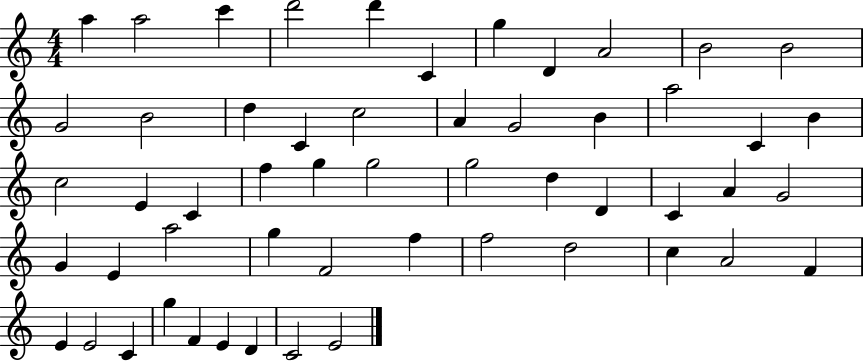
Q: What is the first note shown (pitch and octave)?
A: A5